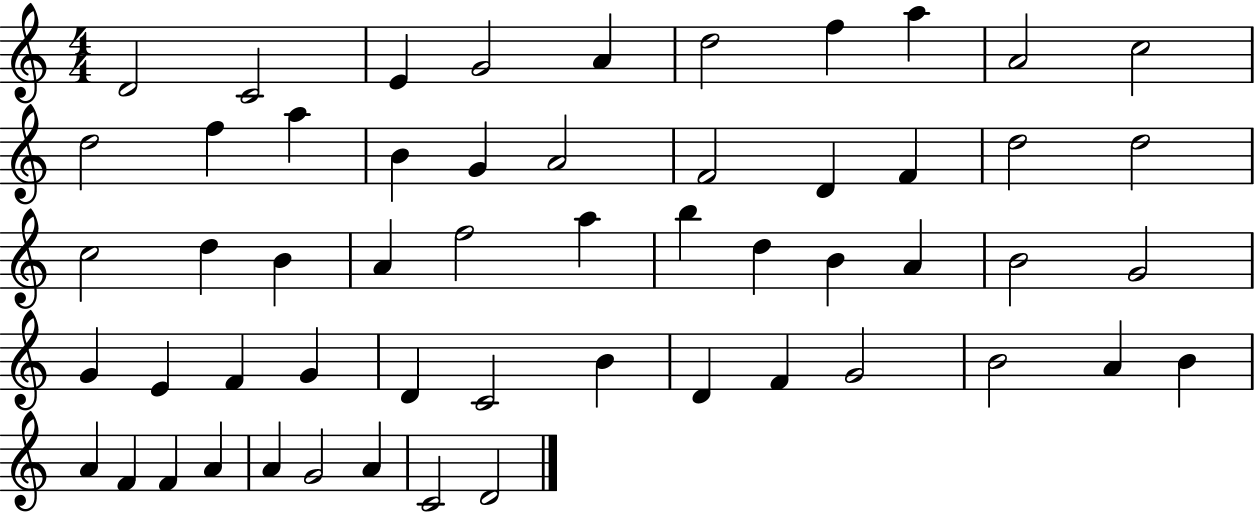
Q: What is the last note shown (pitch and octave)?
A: D4